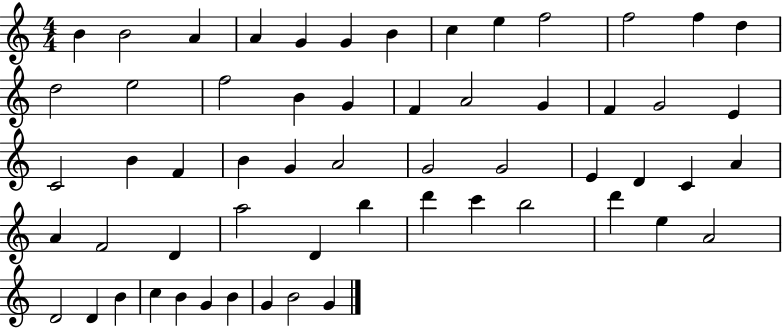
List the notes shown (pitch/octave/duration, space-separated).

B4/q B4/h A4/q A4/q G4/q G4/q B4/q C5/q E5/q F5/h F5/h F5/q D5/q D5/h E5/h F5/h B4/q G4/q F4/q A4/h G4/q F4/q G4/h E4/q C4/h B4/q F4/q B4/q G4/q A4/h G4/h G4/h E4/q D4/q C4/q A4/q A4/q F4/h D4/q A5/h D4/q B5/q D6/q C6/q B5/h D6/q E5/q A4/h D4/h D4/q B4/q C5/q B4/q G4/q B4/q G4/q B4/h G4/q